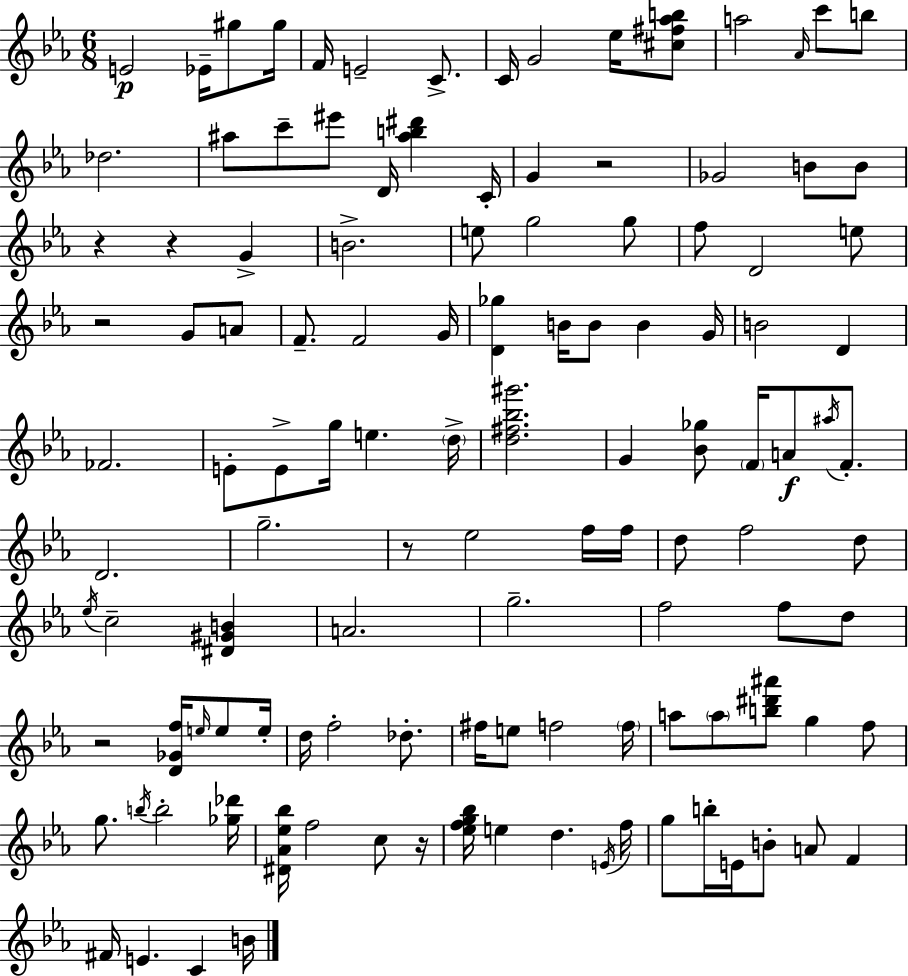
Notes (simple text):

E4/h Eb4/s G#5/e G#5/s F4/s E4/h C4/e. C4/s G4/h Eb5/s [C#5,F#5,Ab5,B5]/e A5/h {Ab4/s} C6/e B5/e Db5/h. A#5/e C6/e E#6/e D4/s [A#5,B5,D#6]/q C4/s G4/q R/h Gb4/h B4/e B4/e R/q R/q G4/q B4/h. E5/e G5/h G5/e F5/e D4/h E5/e R/h G4/e A4/e F4/e. F4/h G4/s [D4,Gb5]/q B4/s B4/e B4/q G4/s B4/h D4/q Fb4/h. E4/e E4/e G5/s E5/q. D5/s [D5,F#5,Bb5,G#6]/h. G4/q [Bb4,Gb5]/e F4/s A4/e {A#5/s} F4/e. D4/h. G5/h. R/e Eb5/h F5/s F5/s D5/e F5/h D5/e {Eb5/s} C5/h [D#4,G#4,B4]/q A4/h. G5/h. F5/h F5/e D5/e R/h [D4,Gb4,F5]/s {E5/s} E5/e E5/s D5/s F5/h Db5/e. F#5/s E5/e F5/h F5/s A5/e A5/e [B5,D#6,A#6]/e G5/q F5/e G5/e. {B5/s} B5/h [Gb5,Db6]/s [D#4,Ab4,Eb5,Bb5]/s F5/h C5/e R/s [Eb5,F5,G5,Bb5]/s E5/q D5/q. {E4/s} F5/s G5/e B5/s E4/s B4/e A4/e F4/q F#4/s E4/q. C4/q B4/s